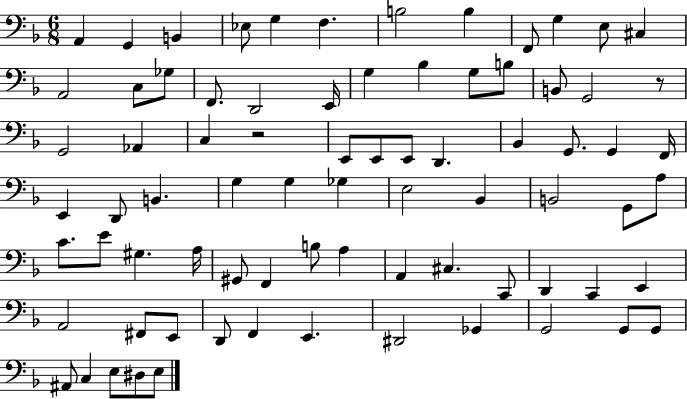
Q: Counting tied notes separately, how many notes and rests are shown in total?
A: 78